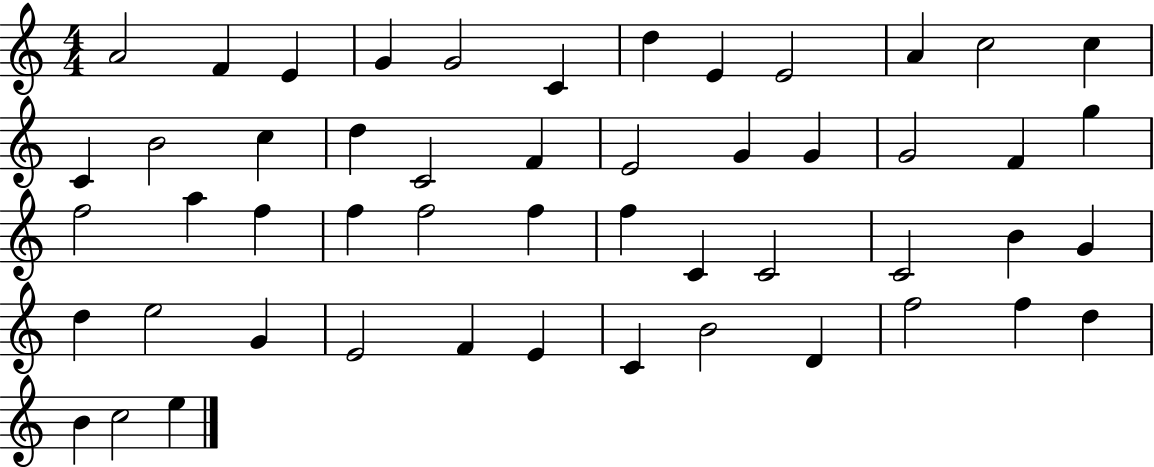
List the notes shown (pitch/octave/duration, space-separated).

A4/h F4/q E4/q G4/q G4/h C4/q D5/q E4/q E4/h A4/q C5/h C5/q C4/q B4/h C5/q D5/q C4/h F4/q E4/h G4/q G4/q G4/h F4/q G5/q F5/h A5/q F5/q F5/q F5/h F5/q F5/q C4/q C4/h C4/h B4/q G4/q D5/q E5/h G4/q E4/h F4/q E4/q C4/q B4/h D4/q F5/h F5/q D5/q B4/q C5/h E5/q